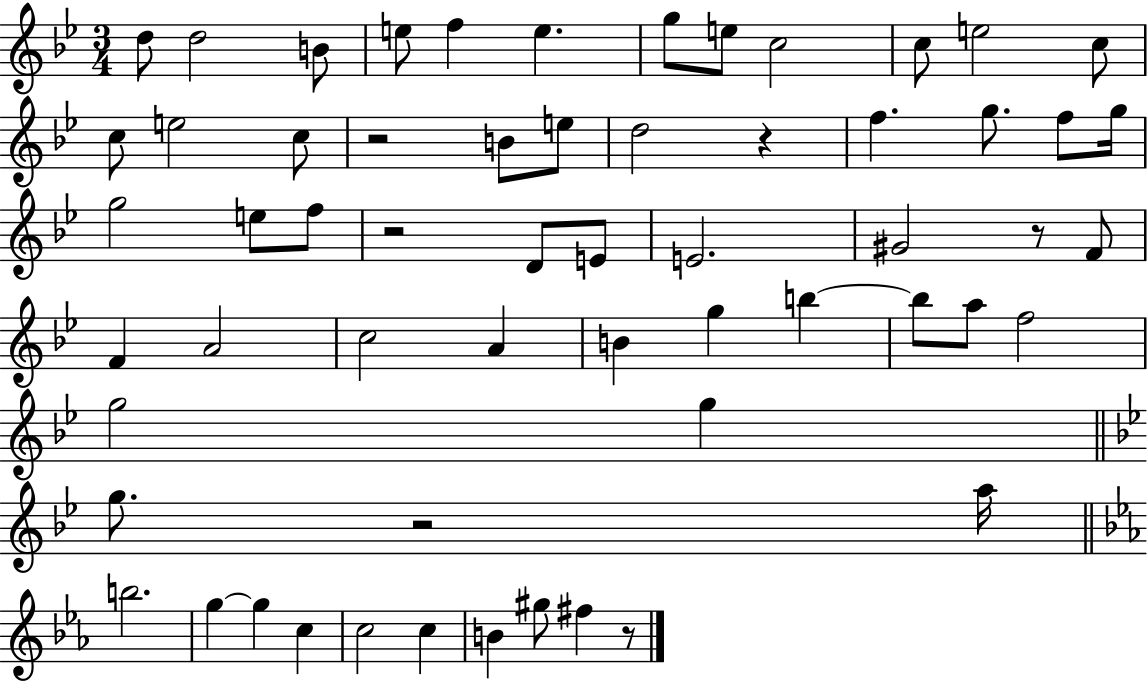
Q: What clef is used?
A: treble